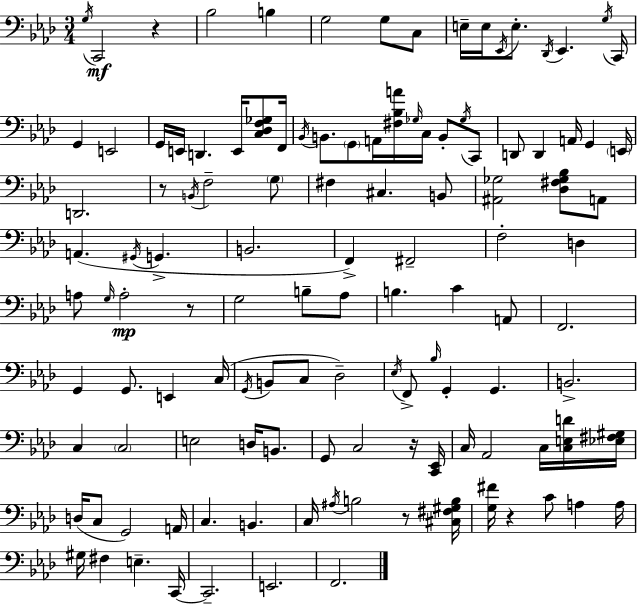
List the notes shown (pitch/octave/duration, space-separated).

{G3/s} C2/h R/q Bb3/h B3/q G3/h G3/e C3/e E3/s E3/s {Eb2/s} E3/e. {Db2/s} Eb2/q. {G3/s} C2/s G2/q E2/h G2/s E2/s D2/q. E2/s [C3,Db3,F3,Gb3]/e F2/s {Bb2/s} B2/e. G2/e A2/s [F#3,Bb3,A4]/s {Gb3/s} C3/s B2/e {Gb3/s} C2/e D2/e D2/q A2/s G2/q E2/s D2/h. R/e {B2/s} F3/h G3/e F#3/q C#3/q. B2/e [A#2,Gb3]/h [Db3,F#3,Gb3,Bb3]/e A2/e A2/q. {G#2/s} G2/q. B2/h. F2/q F#2/h F3/h D3/q A3/e {G3/s} A3/h R/e G3/h B3/e Ab3/e B3/q. C4/q A2/e F2/h. G2/q G2/e. E2/q C3/s {G2/s} B2/e C3/e Db3/h {Eb3/s} F2/e {Bb3/s} G2/q G2/q. B2/h. C3/q C3/h E3/h D3/s B2/e. G2/e C3/h R/s [C2,Eb2]/s C3/s Ab2/h C3/s [C3,E3,D4]/s [Eb3,F#3,G#3]/s D3/s C3/e G2/h A2/s C3/q. B2/q. C3/s {A#3/s} B3/h R/e [C#3,F#3,G#3,B3]/s [G3,F#4]/s R/q C4/e A3/q A3/s G#3/s F#3/q E3/q. C2/s C2/h. E2/h. F2/h.